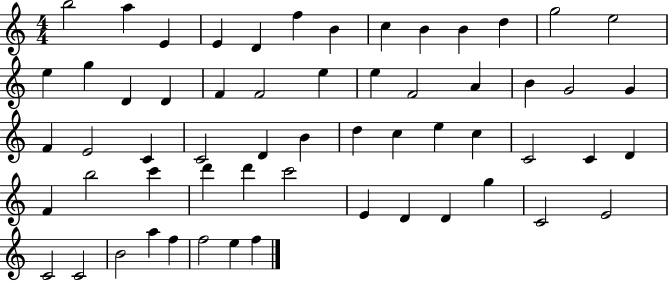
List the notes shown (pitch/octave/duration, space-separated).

B5/h A5/q E4/q E4/q D4/q F5/q B4/q C5/q B4/q B4/q D5/q G5/h E5/h E5/q G5/q D4/q D4/q F4/q F4/h E5/q E5/q F4/h A4/q B4/q G4/h G4/q F4/q E4/h C4/q C4/h D4/q B4/q D5/q C5/q E5/q C5/q C4/h C4/q D4/q F4/q B5/h C6/q D6/q D6/q C6/h E4/q D4/q D4/q G5/q C4/h E4/h C4/h C4/h B4/h A5/q F5/q F5/h E5/q F5/q